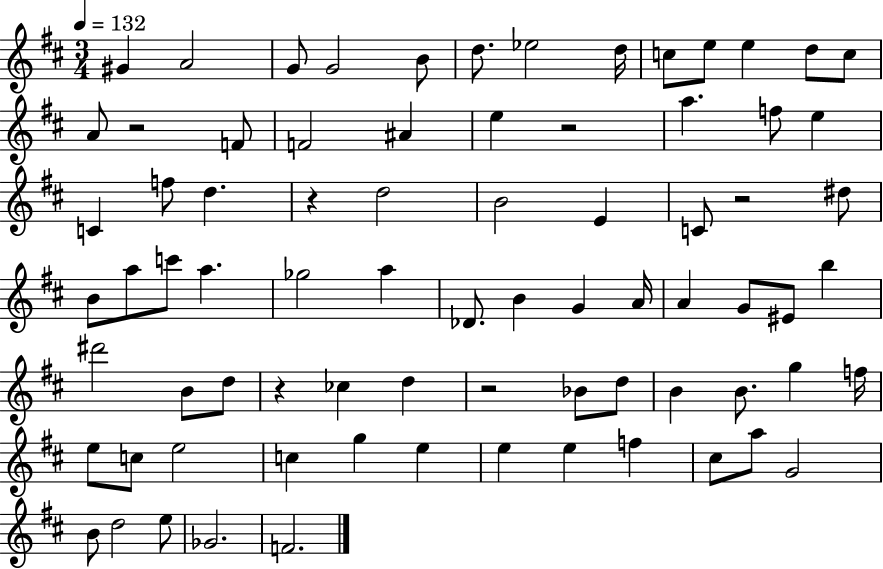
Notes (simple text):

G#4/q A4/h G4/e G4/h B4/e D5/e. Eb5/h D5/s C5/e E5/e E5/q D5/e C5/e A4/e R/h F4/e F4/h A#4/q E5/q R/h A5/q. F5/e E5/q C4/q F5/e D5/q. R/q D5/h B4/h E4/q C4/e R/h D#5/e B4/e A5/e C6/e A5/q. Gb5/h A5/q Db4/e. B4/q G4/q A4/s A4/q G4/e E#4/e B5/q D#6/h B4/e D5/e R/q Cb5/q D5/q R/h Bb4/e D5/e B4/q B4/e. G5/q F5/s E5/e C5/e E5/h C5/q G5/q E5/q E5/q E5/q F5/q C#5/e A5/e G4/h B4/e D5/h E5/e Gb4/h. F4/h.